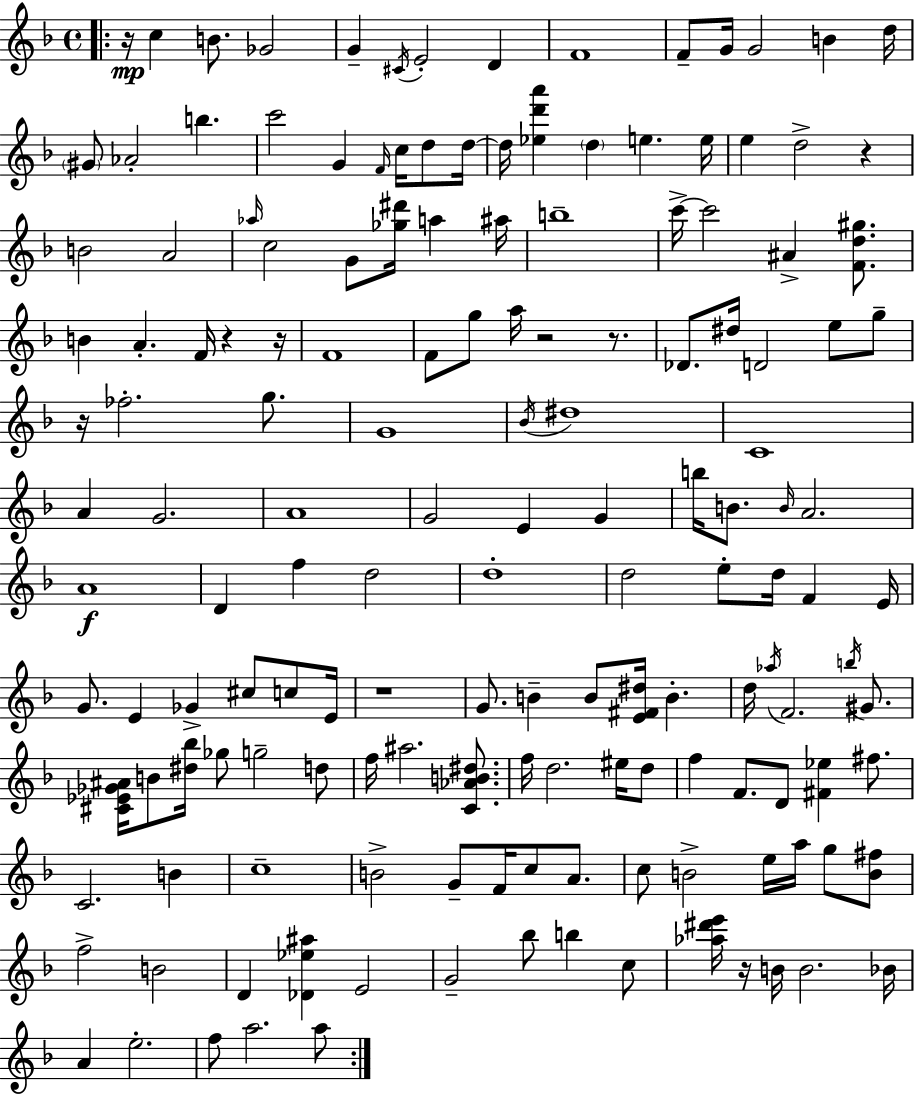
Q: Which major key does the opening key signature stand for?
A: F major